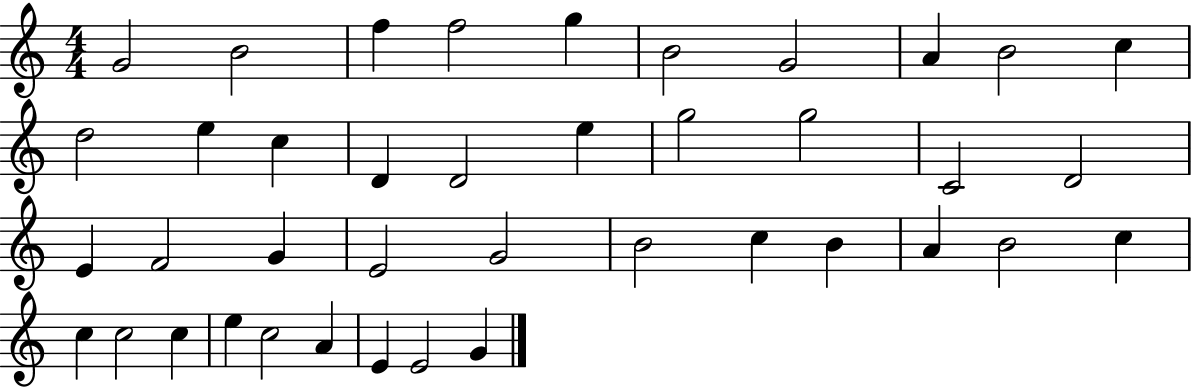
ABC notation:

X:1
T:
M:4/4
L:1/8
K:C
G4 B4 | f2 f4 g2 | B4 G4 | A2 B4 c2 |
d4 e2 c2 | D2 D4 e2 | g4 g4 | C4 D4 |
E2 F4 G2 | E4 G4 | B4 c2 B2 | A2 B4 c2 |
c2 c4 c2 | e2 c4 A2 | E2 E4 G2 |]